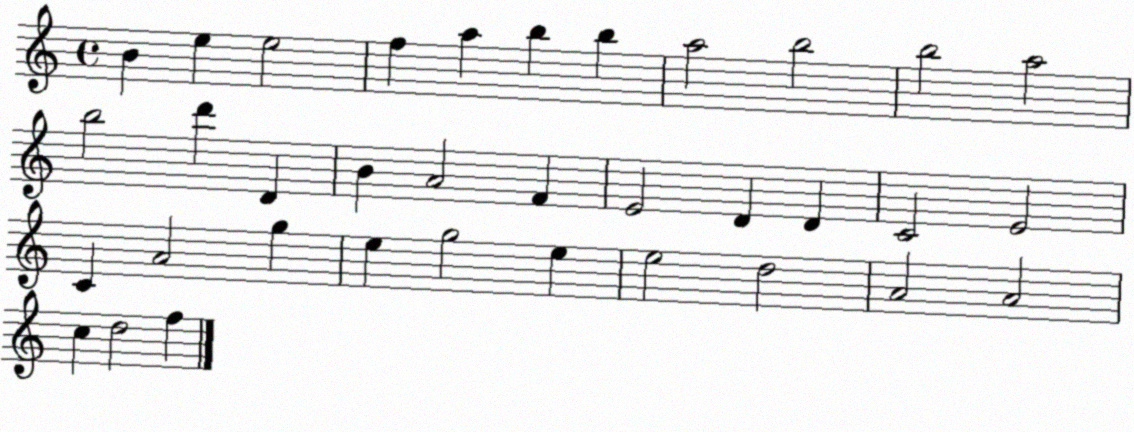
X:1
T:
M:C
L:1/8
K:C
B2 e2 e4 | f2 a2 b2 b2 | a4 b4 | b4 a4 |
b4 d'2 D2 | B2 A4 F2 | E4 D2 D2 | C4 E4 |
C2 A4 g2 | e2 g4 e2 | e4 d4 | A4 A4 |
c2 d4 f2 |]